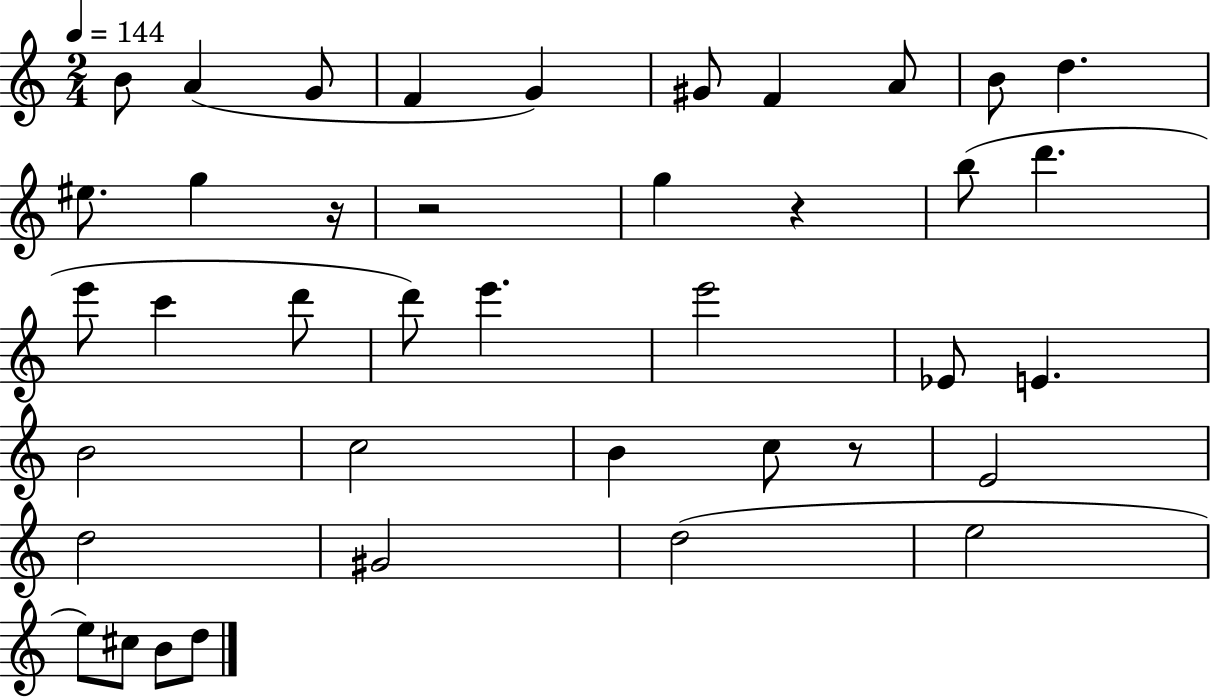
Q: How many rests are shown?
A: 4